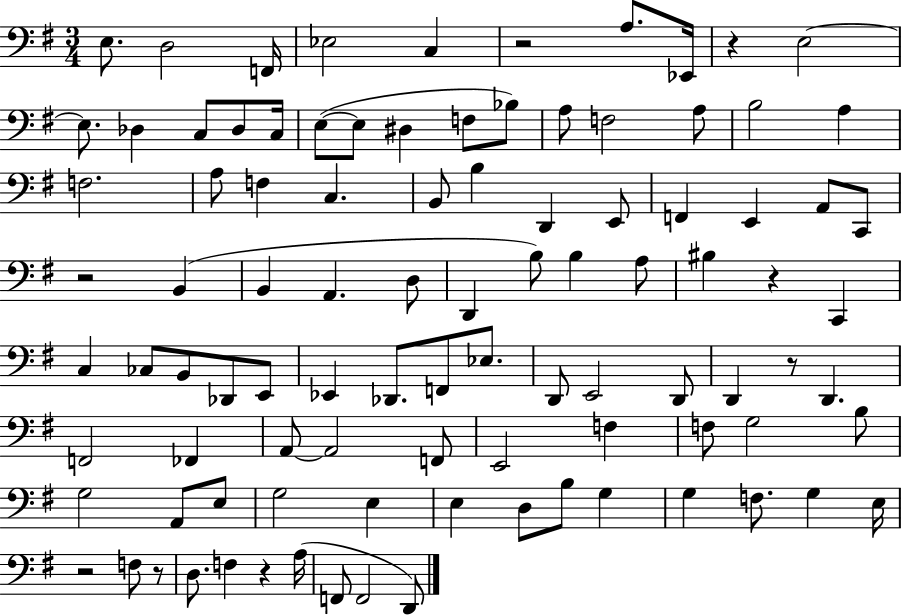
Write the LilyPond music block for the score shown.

{
  \clef bass
  \numericTimeSignature
  \time 3/4
  \key g \major
  e8. d2 f,16 | ees2 c4 | r2 a8. ees,16 | r4 e2~ | \break e8. des4 c8 des8 c16 | e8~( e8 dis4 f8 bes8) | a8 f2 a8 | b2 a4 | \break f2. | a8 f4 c4. | b,8 b4 d,4 e,8 | f,4 e,4 a,8 c,8 | \break r2 b,4( | b,4 a,4. d8 | d,4 b8) b4 a8 | bis4 r4 c,4 | \break c4 ces8 b,8 des,8 e,8 | ees,4 des,8. f,8 ees8. | d,8 e,2 d,8 | d,4 r8 d,4. | \break f,2 fes,4 | a,8~ a,2 f,8 | e,2 f4 | f8 g2 b8 | \break g2 a,8 e8 | g2 e4 | e4 d8 b8 g4 | g4 f8. g4 e16 | \break r2 f8 r8 | d8. f4 r4 a16( | f,8 f,2 d,8) | \bar "|."
}